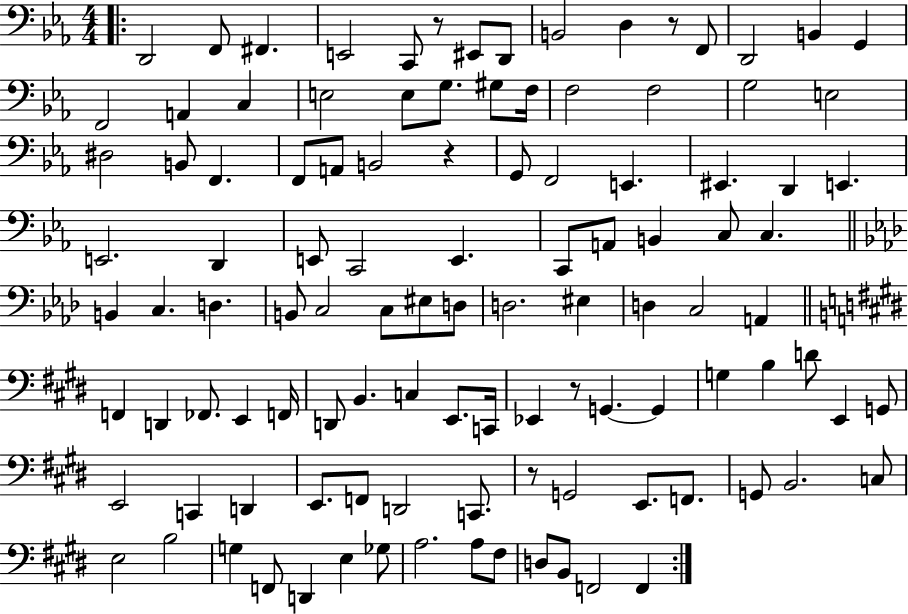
X:1
T:
M:4/4
L:1/8
K:Eb clef=bass
|: D,,4 F,, ^F,,3 | =E,,4 C,, z ^E,, D,, | =B,,4 D,2 z F,, | D,,4 =B,,2 G,,2 |
F,,4 =A,,2 C,2 | =E,4 =E, G,3/2 ^G, F,/2 | F,4 F,4 | G,4 =E,4 |
^D,4 =B,, F,,3 | F,, =A,, =B,,4 z2 | G,, F,,4 =E,,3 | ^E,,3 D,,2 =E,,3 |
=E,,6 D,,2 | =E,, C,,4 =E,,3 | C,, =A,, =B,,2 C, C,3 ||
K:Ab clef=bass
=B,,2 C,3 =D,3 | =B,, C,4 C, ^E, =D, | =D,6 ^E,2 | =D,2 C,4 =A,,2 ||
K:E clef=bass
=F,,2 =D,,2 _F,,3/2 E,,2 =F,,/2 | =D,, B,,3 =C,2 E,,3/2 =C,,/2 | _E,,2 z =G,,3- =G,,2 | =G,2 B,2 =D E,,2 =G,, |
E,,4 =C,,2 =D,,2 | E,,3/2 =F,, =D,,4 =C,,3/2 | z =G,,4 E,,3/2 =F,,3/2 | =G,, B,,6 =C, |
E,4 B,4 | =G,2 =F,, =D,,2 E,2 _G, | A,6 A, F, | =D, B,, =F,,4 =F,,2 :|